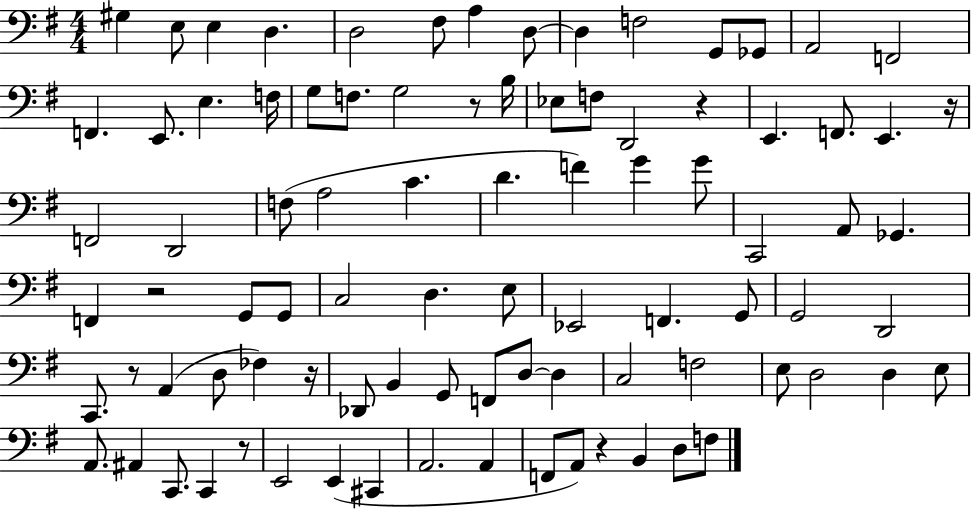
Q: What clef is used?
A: bass